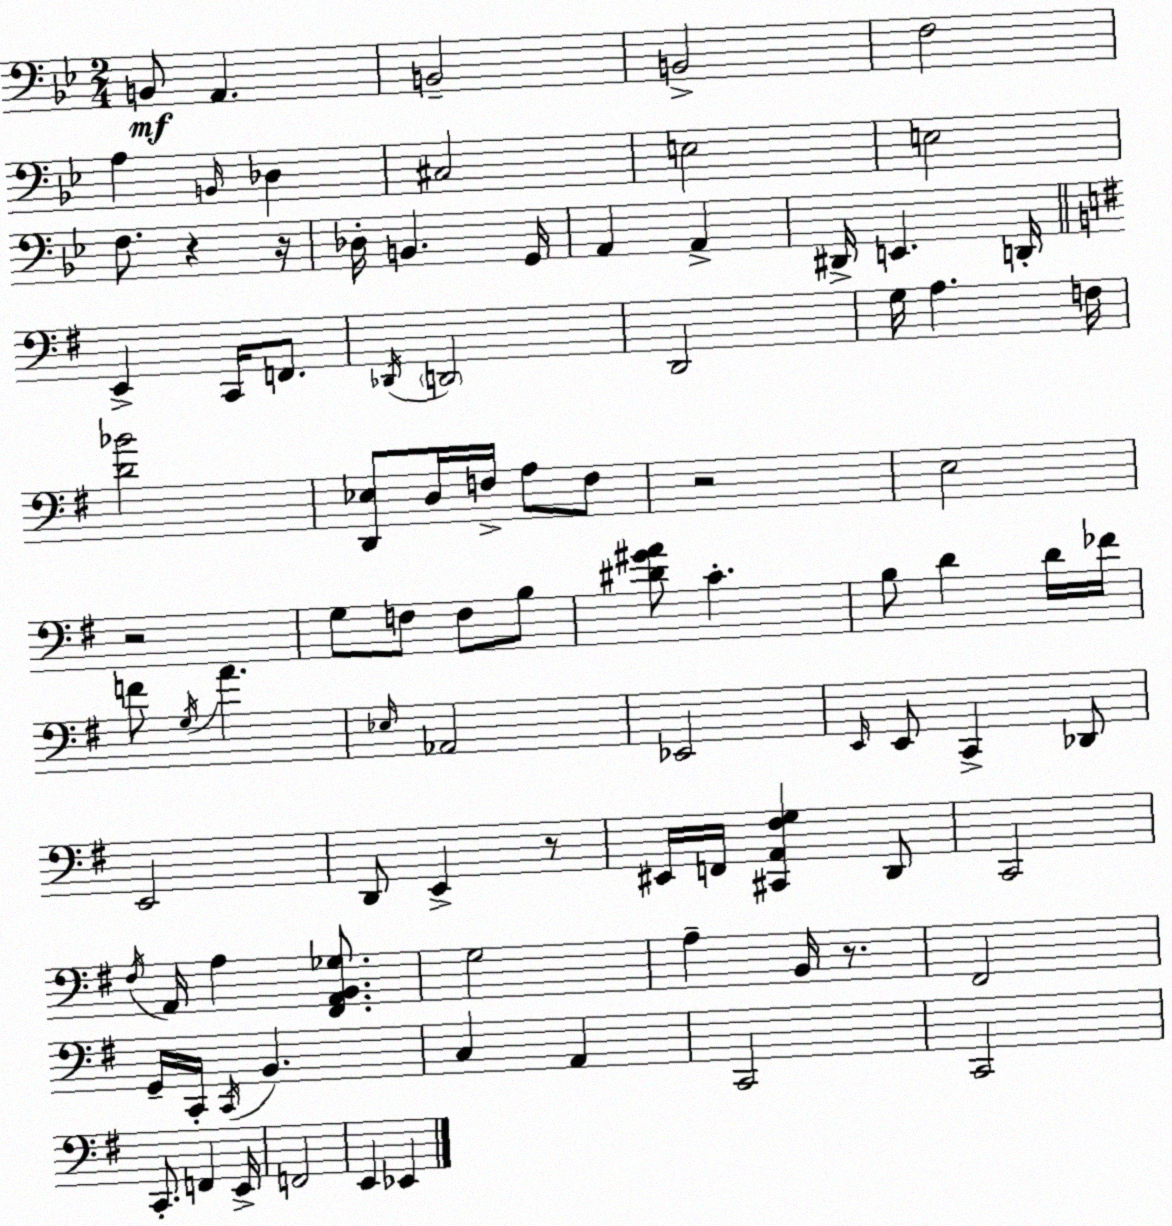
X:1
T:
M:2/4
L:1/8
K:Gm clef=bass
!mf!=B,, A,,3 | !tenuto!=B,,4 | !accent!=B,,4 | F,4 |
A,2 {=B,,/2} _D,2 | ^C,4 | =E,4 | =E,4 |
F,3/2 z2 z/2 | ._D,/2 =B,,3 G,,/2 | A,,2 !accent!A,,2 | !accent!^D,,/2 =E,,3 .=D,,/2 ||
K:G clef=bass
!accent!E,,2 C,,/2 =F,,3/2 | {/_D,,/2} =D,,4 | D,,4 | G,/2 A,3 =F,/2 |
[D_B]4 | [D,,_E,] D,/2 !accent!=F,/2 A, =F, | z4 | E,4 |
z4 | G, =F, =F, B, | [^D^GA] .C3 | B, D2 D/2 _F/2 |
=F {/G,/2} A3 | {_E,/2} _A,,4 | _E,,4 | {E,,/2} E,, !accent!C,,2 _D,, |
E,,4 | D,, !accent!E,,2 z | ^E,,/2 =F,,/2 [^C,,A,,^F,G,]2 D,, | C,,4 |
{/F,/2} A,,/2 A,2 [F,,A,,B,,_G,]3/2 | G,4 | !tenuto!A,2 B,,/2 z3/2 | F,,4 |
!tenuto!G,,/2 .C,,/2 {/C,,/2} B,,3 | C,2 A,,2 | C,,4 | C,,4 |
.C,,3/2 =F,,2 !accent!E,,/2 | =F,,4 | E,,2 _E,,2 |]